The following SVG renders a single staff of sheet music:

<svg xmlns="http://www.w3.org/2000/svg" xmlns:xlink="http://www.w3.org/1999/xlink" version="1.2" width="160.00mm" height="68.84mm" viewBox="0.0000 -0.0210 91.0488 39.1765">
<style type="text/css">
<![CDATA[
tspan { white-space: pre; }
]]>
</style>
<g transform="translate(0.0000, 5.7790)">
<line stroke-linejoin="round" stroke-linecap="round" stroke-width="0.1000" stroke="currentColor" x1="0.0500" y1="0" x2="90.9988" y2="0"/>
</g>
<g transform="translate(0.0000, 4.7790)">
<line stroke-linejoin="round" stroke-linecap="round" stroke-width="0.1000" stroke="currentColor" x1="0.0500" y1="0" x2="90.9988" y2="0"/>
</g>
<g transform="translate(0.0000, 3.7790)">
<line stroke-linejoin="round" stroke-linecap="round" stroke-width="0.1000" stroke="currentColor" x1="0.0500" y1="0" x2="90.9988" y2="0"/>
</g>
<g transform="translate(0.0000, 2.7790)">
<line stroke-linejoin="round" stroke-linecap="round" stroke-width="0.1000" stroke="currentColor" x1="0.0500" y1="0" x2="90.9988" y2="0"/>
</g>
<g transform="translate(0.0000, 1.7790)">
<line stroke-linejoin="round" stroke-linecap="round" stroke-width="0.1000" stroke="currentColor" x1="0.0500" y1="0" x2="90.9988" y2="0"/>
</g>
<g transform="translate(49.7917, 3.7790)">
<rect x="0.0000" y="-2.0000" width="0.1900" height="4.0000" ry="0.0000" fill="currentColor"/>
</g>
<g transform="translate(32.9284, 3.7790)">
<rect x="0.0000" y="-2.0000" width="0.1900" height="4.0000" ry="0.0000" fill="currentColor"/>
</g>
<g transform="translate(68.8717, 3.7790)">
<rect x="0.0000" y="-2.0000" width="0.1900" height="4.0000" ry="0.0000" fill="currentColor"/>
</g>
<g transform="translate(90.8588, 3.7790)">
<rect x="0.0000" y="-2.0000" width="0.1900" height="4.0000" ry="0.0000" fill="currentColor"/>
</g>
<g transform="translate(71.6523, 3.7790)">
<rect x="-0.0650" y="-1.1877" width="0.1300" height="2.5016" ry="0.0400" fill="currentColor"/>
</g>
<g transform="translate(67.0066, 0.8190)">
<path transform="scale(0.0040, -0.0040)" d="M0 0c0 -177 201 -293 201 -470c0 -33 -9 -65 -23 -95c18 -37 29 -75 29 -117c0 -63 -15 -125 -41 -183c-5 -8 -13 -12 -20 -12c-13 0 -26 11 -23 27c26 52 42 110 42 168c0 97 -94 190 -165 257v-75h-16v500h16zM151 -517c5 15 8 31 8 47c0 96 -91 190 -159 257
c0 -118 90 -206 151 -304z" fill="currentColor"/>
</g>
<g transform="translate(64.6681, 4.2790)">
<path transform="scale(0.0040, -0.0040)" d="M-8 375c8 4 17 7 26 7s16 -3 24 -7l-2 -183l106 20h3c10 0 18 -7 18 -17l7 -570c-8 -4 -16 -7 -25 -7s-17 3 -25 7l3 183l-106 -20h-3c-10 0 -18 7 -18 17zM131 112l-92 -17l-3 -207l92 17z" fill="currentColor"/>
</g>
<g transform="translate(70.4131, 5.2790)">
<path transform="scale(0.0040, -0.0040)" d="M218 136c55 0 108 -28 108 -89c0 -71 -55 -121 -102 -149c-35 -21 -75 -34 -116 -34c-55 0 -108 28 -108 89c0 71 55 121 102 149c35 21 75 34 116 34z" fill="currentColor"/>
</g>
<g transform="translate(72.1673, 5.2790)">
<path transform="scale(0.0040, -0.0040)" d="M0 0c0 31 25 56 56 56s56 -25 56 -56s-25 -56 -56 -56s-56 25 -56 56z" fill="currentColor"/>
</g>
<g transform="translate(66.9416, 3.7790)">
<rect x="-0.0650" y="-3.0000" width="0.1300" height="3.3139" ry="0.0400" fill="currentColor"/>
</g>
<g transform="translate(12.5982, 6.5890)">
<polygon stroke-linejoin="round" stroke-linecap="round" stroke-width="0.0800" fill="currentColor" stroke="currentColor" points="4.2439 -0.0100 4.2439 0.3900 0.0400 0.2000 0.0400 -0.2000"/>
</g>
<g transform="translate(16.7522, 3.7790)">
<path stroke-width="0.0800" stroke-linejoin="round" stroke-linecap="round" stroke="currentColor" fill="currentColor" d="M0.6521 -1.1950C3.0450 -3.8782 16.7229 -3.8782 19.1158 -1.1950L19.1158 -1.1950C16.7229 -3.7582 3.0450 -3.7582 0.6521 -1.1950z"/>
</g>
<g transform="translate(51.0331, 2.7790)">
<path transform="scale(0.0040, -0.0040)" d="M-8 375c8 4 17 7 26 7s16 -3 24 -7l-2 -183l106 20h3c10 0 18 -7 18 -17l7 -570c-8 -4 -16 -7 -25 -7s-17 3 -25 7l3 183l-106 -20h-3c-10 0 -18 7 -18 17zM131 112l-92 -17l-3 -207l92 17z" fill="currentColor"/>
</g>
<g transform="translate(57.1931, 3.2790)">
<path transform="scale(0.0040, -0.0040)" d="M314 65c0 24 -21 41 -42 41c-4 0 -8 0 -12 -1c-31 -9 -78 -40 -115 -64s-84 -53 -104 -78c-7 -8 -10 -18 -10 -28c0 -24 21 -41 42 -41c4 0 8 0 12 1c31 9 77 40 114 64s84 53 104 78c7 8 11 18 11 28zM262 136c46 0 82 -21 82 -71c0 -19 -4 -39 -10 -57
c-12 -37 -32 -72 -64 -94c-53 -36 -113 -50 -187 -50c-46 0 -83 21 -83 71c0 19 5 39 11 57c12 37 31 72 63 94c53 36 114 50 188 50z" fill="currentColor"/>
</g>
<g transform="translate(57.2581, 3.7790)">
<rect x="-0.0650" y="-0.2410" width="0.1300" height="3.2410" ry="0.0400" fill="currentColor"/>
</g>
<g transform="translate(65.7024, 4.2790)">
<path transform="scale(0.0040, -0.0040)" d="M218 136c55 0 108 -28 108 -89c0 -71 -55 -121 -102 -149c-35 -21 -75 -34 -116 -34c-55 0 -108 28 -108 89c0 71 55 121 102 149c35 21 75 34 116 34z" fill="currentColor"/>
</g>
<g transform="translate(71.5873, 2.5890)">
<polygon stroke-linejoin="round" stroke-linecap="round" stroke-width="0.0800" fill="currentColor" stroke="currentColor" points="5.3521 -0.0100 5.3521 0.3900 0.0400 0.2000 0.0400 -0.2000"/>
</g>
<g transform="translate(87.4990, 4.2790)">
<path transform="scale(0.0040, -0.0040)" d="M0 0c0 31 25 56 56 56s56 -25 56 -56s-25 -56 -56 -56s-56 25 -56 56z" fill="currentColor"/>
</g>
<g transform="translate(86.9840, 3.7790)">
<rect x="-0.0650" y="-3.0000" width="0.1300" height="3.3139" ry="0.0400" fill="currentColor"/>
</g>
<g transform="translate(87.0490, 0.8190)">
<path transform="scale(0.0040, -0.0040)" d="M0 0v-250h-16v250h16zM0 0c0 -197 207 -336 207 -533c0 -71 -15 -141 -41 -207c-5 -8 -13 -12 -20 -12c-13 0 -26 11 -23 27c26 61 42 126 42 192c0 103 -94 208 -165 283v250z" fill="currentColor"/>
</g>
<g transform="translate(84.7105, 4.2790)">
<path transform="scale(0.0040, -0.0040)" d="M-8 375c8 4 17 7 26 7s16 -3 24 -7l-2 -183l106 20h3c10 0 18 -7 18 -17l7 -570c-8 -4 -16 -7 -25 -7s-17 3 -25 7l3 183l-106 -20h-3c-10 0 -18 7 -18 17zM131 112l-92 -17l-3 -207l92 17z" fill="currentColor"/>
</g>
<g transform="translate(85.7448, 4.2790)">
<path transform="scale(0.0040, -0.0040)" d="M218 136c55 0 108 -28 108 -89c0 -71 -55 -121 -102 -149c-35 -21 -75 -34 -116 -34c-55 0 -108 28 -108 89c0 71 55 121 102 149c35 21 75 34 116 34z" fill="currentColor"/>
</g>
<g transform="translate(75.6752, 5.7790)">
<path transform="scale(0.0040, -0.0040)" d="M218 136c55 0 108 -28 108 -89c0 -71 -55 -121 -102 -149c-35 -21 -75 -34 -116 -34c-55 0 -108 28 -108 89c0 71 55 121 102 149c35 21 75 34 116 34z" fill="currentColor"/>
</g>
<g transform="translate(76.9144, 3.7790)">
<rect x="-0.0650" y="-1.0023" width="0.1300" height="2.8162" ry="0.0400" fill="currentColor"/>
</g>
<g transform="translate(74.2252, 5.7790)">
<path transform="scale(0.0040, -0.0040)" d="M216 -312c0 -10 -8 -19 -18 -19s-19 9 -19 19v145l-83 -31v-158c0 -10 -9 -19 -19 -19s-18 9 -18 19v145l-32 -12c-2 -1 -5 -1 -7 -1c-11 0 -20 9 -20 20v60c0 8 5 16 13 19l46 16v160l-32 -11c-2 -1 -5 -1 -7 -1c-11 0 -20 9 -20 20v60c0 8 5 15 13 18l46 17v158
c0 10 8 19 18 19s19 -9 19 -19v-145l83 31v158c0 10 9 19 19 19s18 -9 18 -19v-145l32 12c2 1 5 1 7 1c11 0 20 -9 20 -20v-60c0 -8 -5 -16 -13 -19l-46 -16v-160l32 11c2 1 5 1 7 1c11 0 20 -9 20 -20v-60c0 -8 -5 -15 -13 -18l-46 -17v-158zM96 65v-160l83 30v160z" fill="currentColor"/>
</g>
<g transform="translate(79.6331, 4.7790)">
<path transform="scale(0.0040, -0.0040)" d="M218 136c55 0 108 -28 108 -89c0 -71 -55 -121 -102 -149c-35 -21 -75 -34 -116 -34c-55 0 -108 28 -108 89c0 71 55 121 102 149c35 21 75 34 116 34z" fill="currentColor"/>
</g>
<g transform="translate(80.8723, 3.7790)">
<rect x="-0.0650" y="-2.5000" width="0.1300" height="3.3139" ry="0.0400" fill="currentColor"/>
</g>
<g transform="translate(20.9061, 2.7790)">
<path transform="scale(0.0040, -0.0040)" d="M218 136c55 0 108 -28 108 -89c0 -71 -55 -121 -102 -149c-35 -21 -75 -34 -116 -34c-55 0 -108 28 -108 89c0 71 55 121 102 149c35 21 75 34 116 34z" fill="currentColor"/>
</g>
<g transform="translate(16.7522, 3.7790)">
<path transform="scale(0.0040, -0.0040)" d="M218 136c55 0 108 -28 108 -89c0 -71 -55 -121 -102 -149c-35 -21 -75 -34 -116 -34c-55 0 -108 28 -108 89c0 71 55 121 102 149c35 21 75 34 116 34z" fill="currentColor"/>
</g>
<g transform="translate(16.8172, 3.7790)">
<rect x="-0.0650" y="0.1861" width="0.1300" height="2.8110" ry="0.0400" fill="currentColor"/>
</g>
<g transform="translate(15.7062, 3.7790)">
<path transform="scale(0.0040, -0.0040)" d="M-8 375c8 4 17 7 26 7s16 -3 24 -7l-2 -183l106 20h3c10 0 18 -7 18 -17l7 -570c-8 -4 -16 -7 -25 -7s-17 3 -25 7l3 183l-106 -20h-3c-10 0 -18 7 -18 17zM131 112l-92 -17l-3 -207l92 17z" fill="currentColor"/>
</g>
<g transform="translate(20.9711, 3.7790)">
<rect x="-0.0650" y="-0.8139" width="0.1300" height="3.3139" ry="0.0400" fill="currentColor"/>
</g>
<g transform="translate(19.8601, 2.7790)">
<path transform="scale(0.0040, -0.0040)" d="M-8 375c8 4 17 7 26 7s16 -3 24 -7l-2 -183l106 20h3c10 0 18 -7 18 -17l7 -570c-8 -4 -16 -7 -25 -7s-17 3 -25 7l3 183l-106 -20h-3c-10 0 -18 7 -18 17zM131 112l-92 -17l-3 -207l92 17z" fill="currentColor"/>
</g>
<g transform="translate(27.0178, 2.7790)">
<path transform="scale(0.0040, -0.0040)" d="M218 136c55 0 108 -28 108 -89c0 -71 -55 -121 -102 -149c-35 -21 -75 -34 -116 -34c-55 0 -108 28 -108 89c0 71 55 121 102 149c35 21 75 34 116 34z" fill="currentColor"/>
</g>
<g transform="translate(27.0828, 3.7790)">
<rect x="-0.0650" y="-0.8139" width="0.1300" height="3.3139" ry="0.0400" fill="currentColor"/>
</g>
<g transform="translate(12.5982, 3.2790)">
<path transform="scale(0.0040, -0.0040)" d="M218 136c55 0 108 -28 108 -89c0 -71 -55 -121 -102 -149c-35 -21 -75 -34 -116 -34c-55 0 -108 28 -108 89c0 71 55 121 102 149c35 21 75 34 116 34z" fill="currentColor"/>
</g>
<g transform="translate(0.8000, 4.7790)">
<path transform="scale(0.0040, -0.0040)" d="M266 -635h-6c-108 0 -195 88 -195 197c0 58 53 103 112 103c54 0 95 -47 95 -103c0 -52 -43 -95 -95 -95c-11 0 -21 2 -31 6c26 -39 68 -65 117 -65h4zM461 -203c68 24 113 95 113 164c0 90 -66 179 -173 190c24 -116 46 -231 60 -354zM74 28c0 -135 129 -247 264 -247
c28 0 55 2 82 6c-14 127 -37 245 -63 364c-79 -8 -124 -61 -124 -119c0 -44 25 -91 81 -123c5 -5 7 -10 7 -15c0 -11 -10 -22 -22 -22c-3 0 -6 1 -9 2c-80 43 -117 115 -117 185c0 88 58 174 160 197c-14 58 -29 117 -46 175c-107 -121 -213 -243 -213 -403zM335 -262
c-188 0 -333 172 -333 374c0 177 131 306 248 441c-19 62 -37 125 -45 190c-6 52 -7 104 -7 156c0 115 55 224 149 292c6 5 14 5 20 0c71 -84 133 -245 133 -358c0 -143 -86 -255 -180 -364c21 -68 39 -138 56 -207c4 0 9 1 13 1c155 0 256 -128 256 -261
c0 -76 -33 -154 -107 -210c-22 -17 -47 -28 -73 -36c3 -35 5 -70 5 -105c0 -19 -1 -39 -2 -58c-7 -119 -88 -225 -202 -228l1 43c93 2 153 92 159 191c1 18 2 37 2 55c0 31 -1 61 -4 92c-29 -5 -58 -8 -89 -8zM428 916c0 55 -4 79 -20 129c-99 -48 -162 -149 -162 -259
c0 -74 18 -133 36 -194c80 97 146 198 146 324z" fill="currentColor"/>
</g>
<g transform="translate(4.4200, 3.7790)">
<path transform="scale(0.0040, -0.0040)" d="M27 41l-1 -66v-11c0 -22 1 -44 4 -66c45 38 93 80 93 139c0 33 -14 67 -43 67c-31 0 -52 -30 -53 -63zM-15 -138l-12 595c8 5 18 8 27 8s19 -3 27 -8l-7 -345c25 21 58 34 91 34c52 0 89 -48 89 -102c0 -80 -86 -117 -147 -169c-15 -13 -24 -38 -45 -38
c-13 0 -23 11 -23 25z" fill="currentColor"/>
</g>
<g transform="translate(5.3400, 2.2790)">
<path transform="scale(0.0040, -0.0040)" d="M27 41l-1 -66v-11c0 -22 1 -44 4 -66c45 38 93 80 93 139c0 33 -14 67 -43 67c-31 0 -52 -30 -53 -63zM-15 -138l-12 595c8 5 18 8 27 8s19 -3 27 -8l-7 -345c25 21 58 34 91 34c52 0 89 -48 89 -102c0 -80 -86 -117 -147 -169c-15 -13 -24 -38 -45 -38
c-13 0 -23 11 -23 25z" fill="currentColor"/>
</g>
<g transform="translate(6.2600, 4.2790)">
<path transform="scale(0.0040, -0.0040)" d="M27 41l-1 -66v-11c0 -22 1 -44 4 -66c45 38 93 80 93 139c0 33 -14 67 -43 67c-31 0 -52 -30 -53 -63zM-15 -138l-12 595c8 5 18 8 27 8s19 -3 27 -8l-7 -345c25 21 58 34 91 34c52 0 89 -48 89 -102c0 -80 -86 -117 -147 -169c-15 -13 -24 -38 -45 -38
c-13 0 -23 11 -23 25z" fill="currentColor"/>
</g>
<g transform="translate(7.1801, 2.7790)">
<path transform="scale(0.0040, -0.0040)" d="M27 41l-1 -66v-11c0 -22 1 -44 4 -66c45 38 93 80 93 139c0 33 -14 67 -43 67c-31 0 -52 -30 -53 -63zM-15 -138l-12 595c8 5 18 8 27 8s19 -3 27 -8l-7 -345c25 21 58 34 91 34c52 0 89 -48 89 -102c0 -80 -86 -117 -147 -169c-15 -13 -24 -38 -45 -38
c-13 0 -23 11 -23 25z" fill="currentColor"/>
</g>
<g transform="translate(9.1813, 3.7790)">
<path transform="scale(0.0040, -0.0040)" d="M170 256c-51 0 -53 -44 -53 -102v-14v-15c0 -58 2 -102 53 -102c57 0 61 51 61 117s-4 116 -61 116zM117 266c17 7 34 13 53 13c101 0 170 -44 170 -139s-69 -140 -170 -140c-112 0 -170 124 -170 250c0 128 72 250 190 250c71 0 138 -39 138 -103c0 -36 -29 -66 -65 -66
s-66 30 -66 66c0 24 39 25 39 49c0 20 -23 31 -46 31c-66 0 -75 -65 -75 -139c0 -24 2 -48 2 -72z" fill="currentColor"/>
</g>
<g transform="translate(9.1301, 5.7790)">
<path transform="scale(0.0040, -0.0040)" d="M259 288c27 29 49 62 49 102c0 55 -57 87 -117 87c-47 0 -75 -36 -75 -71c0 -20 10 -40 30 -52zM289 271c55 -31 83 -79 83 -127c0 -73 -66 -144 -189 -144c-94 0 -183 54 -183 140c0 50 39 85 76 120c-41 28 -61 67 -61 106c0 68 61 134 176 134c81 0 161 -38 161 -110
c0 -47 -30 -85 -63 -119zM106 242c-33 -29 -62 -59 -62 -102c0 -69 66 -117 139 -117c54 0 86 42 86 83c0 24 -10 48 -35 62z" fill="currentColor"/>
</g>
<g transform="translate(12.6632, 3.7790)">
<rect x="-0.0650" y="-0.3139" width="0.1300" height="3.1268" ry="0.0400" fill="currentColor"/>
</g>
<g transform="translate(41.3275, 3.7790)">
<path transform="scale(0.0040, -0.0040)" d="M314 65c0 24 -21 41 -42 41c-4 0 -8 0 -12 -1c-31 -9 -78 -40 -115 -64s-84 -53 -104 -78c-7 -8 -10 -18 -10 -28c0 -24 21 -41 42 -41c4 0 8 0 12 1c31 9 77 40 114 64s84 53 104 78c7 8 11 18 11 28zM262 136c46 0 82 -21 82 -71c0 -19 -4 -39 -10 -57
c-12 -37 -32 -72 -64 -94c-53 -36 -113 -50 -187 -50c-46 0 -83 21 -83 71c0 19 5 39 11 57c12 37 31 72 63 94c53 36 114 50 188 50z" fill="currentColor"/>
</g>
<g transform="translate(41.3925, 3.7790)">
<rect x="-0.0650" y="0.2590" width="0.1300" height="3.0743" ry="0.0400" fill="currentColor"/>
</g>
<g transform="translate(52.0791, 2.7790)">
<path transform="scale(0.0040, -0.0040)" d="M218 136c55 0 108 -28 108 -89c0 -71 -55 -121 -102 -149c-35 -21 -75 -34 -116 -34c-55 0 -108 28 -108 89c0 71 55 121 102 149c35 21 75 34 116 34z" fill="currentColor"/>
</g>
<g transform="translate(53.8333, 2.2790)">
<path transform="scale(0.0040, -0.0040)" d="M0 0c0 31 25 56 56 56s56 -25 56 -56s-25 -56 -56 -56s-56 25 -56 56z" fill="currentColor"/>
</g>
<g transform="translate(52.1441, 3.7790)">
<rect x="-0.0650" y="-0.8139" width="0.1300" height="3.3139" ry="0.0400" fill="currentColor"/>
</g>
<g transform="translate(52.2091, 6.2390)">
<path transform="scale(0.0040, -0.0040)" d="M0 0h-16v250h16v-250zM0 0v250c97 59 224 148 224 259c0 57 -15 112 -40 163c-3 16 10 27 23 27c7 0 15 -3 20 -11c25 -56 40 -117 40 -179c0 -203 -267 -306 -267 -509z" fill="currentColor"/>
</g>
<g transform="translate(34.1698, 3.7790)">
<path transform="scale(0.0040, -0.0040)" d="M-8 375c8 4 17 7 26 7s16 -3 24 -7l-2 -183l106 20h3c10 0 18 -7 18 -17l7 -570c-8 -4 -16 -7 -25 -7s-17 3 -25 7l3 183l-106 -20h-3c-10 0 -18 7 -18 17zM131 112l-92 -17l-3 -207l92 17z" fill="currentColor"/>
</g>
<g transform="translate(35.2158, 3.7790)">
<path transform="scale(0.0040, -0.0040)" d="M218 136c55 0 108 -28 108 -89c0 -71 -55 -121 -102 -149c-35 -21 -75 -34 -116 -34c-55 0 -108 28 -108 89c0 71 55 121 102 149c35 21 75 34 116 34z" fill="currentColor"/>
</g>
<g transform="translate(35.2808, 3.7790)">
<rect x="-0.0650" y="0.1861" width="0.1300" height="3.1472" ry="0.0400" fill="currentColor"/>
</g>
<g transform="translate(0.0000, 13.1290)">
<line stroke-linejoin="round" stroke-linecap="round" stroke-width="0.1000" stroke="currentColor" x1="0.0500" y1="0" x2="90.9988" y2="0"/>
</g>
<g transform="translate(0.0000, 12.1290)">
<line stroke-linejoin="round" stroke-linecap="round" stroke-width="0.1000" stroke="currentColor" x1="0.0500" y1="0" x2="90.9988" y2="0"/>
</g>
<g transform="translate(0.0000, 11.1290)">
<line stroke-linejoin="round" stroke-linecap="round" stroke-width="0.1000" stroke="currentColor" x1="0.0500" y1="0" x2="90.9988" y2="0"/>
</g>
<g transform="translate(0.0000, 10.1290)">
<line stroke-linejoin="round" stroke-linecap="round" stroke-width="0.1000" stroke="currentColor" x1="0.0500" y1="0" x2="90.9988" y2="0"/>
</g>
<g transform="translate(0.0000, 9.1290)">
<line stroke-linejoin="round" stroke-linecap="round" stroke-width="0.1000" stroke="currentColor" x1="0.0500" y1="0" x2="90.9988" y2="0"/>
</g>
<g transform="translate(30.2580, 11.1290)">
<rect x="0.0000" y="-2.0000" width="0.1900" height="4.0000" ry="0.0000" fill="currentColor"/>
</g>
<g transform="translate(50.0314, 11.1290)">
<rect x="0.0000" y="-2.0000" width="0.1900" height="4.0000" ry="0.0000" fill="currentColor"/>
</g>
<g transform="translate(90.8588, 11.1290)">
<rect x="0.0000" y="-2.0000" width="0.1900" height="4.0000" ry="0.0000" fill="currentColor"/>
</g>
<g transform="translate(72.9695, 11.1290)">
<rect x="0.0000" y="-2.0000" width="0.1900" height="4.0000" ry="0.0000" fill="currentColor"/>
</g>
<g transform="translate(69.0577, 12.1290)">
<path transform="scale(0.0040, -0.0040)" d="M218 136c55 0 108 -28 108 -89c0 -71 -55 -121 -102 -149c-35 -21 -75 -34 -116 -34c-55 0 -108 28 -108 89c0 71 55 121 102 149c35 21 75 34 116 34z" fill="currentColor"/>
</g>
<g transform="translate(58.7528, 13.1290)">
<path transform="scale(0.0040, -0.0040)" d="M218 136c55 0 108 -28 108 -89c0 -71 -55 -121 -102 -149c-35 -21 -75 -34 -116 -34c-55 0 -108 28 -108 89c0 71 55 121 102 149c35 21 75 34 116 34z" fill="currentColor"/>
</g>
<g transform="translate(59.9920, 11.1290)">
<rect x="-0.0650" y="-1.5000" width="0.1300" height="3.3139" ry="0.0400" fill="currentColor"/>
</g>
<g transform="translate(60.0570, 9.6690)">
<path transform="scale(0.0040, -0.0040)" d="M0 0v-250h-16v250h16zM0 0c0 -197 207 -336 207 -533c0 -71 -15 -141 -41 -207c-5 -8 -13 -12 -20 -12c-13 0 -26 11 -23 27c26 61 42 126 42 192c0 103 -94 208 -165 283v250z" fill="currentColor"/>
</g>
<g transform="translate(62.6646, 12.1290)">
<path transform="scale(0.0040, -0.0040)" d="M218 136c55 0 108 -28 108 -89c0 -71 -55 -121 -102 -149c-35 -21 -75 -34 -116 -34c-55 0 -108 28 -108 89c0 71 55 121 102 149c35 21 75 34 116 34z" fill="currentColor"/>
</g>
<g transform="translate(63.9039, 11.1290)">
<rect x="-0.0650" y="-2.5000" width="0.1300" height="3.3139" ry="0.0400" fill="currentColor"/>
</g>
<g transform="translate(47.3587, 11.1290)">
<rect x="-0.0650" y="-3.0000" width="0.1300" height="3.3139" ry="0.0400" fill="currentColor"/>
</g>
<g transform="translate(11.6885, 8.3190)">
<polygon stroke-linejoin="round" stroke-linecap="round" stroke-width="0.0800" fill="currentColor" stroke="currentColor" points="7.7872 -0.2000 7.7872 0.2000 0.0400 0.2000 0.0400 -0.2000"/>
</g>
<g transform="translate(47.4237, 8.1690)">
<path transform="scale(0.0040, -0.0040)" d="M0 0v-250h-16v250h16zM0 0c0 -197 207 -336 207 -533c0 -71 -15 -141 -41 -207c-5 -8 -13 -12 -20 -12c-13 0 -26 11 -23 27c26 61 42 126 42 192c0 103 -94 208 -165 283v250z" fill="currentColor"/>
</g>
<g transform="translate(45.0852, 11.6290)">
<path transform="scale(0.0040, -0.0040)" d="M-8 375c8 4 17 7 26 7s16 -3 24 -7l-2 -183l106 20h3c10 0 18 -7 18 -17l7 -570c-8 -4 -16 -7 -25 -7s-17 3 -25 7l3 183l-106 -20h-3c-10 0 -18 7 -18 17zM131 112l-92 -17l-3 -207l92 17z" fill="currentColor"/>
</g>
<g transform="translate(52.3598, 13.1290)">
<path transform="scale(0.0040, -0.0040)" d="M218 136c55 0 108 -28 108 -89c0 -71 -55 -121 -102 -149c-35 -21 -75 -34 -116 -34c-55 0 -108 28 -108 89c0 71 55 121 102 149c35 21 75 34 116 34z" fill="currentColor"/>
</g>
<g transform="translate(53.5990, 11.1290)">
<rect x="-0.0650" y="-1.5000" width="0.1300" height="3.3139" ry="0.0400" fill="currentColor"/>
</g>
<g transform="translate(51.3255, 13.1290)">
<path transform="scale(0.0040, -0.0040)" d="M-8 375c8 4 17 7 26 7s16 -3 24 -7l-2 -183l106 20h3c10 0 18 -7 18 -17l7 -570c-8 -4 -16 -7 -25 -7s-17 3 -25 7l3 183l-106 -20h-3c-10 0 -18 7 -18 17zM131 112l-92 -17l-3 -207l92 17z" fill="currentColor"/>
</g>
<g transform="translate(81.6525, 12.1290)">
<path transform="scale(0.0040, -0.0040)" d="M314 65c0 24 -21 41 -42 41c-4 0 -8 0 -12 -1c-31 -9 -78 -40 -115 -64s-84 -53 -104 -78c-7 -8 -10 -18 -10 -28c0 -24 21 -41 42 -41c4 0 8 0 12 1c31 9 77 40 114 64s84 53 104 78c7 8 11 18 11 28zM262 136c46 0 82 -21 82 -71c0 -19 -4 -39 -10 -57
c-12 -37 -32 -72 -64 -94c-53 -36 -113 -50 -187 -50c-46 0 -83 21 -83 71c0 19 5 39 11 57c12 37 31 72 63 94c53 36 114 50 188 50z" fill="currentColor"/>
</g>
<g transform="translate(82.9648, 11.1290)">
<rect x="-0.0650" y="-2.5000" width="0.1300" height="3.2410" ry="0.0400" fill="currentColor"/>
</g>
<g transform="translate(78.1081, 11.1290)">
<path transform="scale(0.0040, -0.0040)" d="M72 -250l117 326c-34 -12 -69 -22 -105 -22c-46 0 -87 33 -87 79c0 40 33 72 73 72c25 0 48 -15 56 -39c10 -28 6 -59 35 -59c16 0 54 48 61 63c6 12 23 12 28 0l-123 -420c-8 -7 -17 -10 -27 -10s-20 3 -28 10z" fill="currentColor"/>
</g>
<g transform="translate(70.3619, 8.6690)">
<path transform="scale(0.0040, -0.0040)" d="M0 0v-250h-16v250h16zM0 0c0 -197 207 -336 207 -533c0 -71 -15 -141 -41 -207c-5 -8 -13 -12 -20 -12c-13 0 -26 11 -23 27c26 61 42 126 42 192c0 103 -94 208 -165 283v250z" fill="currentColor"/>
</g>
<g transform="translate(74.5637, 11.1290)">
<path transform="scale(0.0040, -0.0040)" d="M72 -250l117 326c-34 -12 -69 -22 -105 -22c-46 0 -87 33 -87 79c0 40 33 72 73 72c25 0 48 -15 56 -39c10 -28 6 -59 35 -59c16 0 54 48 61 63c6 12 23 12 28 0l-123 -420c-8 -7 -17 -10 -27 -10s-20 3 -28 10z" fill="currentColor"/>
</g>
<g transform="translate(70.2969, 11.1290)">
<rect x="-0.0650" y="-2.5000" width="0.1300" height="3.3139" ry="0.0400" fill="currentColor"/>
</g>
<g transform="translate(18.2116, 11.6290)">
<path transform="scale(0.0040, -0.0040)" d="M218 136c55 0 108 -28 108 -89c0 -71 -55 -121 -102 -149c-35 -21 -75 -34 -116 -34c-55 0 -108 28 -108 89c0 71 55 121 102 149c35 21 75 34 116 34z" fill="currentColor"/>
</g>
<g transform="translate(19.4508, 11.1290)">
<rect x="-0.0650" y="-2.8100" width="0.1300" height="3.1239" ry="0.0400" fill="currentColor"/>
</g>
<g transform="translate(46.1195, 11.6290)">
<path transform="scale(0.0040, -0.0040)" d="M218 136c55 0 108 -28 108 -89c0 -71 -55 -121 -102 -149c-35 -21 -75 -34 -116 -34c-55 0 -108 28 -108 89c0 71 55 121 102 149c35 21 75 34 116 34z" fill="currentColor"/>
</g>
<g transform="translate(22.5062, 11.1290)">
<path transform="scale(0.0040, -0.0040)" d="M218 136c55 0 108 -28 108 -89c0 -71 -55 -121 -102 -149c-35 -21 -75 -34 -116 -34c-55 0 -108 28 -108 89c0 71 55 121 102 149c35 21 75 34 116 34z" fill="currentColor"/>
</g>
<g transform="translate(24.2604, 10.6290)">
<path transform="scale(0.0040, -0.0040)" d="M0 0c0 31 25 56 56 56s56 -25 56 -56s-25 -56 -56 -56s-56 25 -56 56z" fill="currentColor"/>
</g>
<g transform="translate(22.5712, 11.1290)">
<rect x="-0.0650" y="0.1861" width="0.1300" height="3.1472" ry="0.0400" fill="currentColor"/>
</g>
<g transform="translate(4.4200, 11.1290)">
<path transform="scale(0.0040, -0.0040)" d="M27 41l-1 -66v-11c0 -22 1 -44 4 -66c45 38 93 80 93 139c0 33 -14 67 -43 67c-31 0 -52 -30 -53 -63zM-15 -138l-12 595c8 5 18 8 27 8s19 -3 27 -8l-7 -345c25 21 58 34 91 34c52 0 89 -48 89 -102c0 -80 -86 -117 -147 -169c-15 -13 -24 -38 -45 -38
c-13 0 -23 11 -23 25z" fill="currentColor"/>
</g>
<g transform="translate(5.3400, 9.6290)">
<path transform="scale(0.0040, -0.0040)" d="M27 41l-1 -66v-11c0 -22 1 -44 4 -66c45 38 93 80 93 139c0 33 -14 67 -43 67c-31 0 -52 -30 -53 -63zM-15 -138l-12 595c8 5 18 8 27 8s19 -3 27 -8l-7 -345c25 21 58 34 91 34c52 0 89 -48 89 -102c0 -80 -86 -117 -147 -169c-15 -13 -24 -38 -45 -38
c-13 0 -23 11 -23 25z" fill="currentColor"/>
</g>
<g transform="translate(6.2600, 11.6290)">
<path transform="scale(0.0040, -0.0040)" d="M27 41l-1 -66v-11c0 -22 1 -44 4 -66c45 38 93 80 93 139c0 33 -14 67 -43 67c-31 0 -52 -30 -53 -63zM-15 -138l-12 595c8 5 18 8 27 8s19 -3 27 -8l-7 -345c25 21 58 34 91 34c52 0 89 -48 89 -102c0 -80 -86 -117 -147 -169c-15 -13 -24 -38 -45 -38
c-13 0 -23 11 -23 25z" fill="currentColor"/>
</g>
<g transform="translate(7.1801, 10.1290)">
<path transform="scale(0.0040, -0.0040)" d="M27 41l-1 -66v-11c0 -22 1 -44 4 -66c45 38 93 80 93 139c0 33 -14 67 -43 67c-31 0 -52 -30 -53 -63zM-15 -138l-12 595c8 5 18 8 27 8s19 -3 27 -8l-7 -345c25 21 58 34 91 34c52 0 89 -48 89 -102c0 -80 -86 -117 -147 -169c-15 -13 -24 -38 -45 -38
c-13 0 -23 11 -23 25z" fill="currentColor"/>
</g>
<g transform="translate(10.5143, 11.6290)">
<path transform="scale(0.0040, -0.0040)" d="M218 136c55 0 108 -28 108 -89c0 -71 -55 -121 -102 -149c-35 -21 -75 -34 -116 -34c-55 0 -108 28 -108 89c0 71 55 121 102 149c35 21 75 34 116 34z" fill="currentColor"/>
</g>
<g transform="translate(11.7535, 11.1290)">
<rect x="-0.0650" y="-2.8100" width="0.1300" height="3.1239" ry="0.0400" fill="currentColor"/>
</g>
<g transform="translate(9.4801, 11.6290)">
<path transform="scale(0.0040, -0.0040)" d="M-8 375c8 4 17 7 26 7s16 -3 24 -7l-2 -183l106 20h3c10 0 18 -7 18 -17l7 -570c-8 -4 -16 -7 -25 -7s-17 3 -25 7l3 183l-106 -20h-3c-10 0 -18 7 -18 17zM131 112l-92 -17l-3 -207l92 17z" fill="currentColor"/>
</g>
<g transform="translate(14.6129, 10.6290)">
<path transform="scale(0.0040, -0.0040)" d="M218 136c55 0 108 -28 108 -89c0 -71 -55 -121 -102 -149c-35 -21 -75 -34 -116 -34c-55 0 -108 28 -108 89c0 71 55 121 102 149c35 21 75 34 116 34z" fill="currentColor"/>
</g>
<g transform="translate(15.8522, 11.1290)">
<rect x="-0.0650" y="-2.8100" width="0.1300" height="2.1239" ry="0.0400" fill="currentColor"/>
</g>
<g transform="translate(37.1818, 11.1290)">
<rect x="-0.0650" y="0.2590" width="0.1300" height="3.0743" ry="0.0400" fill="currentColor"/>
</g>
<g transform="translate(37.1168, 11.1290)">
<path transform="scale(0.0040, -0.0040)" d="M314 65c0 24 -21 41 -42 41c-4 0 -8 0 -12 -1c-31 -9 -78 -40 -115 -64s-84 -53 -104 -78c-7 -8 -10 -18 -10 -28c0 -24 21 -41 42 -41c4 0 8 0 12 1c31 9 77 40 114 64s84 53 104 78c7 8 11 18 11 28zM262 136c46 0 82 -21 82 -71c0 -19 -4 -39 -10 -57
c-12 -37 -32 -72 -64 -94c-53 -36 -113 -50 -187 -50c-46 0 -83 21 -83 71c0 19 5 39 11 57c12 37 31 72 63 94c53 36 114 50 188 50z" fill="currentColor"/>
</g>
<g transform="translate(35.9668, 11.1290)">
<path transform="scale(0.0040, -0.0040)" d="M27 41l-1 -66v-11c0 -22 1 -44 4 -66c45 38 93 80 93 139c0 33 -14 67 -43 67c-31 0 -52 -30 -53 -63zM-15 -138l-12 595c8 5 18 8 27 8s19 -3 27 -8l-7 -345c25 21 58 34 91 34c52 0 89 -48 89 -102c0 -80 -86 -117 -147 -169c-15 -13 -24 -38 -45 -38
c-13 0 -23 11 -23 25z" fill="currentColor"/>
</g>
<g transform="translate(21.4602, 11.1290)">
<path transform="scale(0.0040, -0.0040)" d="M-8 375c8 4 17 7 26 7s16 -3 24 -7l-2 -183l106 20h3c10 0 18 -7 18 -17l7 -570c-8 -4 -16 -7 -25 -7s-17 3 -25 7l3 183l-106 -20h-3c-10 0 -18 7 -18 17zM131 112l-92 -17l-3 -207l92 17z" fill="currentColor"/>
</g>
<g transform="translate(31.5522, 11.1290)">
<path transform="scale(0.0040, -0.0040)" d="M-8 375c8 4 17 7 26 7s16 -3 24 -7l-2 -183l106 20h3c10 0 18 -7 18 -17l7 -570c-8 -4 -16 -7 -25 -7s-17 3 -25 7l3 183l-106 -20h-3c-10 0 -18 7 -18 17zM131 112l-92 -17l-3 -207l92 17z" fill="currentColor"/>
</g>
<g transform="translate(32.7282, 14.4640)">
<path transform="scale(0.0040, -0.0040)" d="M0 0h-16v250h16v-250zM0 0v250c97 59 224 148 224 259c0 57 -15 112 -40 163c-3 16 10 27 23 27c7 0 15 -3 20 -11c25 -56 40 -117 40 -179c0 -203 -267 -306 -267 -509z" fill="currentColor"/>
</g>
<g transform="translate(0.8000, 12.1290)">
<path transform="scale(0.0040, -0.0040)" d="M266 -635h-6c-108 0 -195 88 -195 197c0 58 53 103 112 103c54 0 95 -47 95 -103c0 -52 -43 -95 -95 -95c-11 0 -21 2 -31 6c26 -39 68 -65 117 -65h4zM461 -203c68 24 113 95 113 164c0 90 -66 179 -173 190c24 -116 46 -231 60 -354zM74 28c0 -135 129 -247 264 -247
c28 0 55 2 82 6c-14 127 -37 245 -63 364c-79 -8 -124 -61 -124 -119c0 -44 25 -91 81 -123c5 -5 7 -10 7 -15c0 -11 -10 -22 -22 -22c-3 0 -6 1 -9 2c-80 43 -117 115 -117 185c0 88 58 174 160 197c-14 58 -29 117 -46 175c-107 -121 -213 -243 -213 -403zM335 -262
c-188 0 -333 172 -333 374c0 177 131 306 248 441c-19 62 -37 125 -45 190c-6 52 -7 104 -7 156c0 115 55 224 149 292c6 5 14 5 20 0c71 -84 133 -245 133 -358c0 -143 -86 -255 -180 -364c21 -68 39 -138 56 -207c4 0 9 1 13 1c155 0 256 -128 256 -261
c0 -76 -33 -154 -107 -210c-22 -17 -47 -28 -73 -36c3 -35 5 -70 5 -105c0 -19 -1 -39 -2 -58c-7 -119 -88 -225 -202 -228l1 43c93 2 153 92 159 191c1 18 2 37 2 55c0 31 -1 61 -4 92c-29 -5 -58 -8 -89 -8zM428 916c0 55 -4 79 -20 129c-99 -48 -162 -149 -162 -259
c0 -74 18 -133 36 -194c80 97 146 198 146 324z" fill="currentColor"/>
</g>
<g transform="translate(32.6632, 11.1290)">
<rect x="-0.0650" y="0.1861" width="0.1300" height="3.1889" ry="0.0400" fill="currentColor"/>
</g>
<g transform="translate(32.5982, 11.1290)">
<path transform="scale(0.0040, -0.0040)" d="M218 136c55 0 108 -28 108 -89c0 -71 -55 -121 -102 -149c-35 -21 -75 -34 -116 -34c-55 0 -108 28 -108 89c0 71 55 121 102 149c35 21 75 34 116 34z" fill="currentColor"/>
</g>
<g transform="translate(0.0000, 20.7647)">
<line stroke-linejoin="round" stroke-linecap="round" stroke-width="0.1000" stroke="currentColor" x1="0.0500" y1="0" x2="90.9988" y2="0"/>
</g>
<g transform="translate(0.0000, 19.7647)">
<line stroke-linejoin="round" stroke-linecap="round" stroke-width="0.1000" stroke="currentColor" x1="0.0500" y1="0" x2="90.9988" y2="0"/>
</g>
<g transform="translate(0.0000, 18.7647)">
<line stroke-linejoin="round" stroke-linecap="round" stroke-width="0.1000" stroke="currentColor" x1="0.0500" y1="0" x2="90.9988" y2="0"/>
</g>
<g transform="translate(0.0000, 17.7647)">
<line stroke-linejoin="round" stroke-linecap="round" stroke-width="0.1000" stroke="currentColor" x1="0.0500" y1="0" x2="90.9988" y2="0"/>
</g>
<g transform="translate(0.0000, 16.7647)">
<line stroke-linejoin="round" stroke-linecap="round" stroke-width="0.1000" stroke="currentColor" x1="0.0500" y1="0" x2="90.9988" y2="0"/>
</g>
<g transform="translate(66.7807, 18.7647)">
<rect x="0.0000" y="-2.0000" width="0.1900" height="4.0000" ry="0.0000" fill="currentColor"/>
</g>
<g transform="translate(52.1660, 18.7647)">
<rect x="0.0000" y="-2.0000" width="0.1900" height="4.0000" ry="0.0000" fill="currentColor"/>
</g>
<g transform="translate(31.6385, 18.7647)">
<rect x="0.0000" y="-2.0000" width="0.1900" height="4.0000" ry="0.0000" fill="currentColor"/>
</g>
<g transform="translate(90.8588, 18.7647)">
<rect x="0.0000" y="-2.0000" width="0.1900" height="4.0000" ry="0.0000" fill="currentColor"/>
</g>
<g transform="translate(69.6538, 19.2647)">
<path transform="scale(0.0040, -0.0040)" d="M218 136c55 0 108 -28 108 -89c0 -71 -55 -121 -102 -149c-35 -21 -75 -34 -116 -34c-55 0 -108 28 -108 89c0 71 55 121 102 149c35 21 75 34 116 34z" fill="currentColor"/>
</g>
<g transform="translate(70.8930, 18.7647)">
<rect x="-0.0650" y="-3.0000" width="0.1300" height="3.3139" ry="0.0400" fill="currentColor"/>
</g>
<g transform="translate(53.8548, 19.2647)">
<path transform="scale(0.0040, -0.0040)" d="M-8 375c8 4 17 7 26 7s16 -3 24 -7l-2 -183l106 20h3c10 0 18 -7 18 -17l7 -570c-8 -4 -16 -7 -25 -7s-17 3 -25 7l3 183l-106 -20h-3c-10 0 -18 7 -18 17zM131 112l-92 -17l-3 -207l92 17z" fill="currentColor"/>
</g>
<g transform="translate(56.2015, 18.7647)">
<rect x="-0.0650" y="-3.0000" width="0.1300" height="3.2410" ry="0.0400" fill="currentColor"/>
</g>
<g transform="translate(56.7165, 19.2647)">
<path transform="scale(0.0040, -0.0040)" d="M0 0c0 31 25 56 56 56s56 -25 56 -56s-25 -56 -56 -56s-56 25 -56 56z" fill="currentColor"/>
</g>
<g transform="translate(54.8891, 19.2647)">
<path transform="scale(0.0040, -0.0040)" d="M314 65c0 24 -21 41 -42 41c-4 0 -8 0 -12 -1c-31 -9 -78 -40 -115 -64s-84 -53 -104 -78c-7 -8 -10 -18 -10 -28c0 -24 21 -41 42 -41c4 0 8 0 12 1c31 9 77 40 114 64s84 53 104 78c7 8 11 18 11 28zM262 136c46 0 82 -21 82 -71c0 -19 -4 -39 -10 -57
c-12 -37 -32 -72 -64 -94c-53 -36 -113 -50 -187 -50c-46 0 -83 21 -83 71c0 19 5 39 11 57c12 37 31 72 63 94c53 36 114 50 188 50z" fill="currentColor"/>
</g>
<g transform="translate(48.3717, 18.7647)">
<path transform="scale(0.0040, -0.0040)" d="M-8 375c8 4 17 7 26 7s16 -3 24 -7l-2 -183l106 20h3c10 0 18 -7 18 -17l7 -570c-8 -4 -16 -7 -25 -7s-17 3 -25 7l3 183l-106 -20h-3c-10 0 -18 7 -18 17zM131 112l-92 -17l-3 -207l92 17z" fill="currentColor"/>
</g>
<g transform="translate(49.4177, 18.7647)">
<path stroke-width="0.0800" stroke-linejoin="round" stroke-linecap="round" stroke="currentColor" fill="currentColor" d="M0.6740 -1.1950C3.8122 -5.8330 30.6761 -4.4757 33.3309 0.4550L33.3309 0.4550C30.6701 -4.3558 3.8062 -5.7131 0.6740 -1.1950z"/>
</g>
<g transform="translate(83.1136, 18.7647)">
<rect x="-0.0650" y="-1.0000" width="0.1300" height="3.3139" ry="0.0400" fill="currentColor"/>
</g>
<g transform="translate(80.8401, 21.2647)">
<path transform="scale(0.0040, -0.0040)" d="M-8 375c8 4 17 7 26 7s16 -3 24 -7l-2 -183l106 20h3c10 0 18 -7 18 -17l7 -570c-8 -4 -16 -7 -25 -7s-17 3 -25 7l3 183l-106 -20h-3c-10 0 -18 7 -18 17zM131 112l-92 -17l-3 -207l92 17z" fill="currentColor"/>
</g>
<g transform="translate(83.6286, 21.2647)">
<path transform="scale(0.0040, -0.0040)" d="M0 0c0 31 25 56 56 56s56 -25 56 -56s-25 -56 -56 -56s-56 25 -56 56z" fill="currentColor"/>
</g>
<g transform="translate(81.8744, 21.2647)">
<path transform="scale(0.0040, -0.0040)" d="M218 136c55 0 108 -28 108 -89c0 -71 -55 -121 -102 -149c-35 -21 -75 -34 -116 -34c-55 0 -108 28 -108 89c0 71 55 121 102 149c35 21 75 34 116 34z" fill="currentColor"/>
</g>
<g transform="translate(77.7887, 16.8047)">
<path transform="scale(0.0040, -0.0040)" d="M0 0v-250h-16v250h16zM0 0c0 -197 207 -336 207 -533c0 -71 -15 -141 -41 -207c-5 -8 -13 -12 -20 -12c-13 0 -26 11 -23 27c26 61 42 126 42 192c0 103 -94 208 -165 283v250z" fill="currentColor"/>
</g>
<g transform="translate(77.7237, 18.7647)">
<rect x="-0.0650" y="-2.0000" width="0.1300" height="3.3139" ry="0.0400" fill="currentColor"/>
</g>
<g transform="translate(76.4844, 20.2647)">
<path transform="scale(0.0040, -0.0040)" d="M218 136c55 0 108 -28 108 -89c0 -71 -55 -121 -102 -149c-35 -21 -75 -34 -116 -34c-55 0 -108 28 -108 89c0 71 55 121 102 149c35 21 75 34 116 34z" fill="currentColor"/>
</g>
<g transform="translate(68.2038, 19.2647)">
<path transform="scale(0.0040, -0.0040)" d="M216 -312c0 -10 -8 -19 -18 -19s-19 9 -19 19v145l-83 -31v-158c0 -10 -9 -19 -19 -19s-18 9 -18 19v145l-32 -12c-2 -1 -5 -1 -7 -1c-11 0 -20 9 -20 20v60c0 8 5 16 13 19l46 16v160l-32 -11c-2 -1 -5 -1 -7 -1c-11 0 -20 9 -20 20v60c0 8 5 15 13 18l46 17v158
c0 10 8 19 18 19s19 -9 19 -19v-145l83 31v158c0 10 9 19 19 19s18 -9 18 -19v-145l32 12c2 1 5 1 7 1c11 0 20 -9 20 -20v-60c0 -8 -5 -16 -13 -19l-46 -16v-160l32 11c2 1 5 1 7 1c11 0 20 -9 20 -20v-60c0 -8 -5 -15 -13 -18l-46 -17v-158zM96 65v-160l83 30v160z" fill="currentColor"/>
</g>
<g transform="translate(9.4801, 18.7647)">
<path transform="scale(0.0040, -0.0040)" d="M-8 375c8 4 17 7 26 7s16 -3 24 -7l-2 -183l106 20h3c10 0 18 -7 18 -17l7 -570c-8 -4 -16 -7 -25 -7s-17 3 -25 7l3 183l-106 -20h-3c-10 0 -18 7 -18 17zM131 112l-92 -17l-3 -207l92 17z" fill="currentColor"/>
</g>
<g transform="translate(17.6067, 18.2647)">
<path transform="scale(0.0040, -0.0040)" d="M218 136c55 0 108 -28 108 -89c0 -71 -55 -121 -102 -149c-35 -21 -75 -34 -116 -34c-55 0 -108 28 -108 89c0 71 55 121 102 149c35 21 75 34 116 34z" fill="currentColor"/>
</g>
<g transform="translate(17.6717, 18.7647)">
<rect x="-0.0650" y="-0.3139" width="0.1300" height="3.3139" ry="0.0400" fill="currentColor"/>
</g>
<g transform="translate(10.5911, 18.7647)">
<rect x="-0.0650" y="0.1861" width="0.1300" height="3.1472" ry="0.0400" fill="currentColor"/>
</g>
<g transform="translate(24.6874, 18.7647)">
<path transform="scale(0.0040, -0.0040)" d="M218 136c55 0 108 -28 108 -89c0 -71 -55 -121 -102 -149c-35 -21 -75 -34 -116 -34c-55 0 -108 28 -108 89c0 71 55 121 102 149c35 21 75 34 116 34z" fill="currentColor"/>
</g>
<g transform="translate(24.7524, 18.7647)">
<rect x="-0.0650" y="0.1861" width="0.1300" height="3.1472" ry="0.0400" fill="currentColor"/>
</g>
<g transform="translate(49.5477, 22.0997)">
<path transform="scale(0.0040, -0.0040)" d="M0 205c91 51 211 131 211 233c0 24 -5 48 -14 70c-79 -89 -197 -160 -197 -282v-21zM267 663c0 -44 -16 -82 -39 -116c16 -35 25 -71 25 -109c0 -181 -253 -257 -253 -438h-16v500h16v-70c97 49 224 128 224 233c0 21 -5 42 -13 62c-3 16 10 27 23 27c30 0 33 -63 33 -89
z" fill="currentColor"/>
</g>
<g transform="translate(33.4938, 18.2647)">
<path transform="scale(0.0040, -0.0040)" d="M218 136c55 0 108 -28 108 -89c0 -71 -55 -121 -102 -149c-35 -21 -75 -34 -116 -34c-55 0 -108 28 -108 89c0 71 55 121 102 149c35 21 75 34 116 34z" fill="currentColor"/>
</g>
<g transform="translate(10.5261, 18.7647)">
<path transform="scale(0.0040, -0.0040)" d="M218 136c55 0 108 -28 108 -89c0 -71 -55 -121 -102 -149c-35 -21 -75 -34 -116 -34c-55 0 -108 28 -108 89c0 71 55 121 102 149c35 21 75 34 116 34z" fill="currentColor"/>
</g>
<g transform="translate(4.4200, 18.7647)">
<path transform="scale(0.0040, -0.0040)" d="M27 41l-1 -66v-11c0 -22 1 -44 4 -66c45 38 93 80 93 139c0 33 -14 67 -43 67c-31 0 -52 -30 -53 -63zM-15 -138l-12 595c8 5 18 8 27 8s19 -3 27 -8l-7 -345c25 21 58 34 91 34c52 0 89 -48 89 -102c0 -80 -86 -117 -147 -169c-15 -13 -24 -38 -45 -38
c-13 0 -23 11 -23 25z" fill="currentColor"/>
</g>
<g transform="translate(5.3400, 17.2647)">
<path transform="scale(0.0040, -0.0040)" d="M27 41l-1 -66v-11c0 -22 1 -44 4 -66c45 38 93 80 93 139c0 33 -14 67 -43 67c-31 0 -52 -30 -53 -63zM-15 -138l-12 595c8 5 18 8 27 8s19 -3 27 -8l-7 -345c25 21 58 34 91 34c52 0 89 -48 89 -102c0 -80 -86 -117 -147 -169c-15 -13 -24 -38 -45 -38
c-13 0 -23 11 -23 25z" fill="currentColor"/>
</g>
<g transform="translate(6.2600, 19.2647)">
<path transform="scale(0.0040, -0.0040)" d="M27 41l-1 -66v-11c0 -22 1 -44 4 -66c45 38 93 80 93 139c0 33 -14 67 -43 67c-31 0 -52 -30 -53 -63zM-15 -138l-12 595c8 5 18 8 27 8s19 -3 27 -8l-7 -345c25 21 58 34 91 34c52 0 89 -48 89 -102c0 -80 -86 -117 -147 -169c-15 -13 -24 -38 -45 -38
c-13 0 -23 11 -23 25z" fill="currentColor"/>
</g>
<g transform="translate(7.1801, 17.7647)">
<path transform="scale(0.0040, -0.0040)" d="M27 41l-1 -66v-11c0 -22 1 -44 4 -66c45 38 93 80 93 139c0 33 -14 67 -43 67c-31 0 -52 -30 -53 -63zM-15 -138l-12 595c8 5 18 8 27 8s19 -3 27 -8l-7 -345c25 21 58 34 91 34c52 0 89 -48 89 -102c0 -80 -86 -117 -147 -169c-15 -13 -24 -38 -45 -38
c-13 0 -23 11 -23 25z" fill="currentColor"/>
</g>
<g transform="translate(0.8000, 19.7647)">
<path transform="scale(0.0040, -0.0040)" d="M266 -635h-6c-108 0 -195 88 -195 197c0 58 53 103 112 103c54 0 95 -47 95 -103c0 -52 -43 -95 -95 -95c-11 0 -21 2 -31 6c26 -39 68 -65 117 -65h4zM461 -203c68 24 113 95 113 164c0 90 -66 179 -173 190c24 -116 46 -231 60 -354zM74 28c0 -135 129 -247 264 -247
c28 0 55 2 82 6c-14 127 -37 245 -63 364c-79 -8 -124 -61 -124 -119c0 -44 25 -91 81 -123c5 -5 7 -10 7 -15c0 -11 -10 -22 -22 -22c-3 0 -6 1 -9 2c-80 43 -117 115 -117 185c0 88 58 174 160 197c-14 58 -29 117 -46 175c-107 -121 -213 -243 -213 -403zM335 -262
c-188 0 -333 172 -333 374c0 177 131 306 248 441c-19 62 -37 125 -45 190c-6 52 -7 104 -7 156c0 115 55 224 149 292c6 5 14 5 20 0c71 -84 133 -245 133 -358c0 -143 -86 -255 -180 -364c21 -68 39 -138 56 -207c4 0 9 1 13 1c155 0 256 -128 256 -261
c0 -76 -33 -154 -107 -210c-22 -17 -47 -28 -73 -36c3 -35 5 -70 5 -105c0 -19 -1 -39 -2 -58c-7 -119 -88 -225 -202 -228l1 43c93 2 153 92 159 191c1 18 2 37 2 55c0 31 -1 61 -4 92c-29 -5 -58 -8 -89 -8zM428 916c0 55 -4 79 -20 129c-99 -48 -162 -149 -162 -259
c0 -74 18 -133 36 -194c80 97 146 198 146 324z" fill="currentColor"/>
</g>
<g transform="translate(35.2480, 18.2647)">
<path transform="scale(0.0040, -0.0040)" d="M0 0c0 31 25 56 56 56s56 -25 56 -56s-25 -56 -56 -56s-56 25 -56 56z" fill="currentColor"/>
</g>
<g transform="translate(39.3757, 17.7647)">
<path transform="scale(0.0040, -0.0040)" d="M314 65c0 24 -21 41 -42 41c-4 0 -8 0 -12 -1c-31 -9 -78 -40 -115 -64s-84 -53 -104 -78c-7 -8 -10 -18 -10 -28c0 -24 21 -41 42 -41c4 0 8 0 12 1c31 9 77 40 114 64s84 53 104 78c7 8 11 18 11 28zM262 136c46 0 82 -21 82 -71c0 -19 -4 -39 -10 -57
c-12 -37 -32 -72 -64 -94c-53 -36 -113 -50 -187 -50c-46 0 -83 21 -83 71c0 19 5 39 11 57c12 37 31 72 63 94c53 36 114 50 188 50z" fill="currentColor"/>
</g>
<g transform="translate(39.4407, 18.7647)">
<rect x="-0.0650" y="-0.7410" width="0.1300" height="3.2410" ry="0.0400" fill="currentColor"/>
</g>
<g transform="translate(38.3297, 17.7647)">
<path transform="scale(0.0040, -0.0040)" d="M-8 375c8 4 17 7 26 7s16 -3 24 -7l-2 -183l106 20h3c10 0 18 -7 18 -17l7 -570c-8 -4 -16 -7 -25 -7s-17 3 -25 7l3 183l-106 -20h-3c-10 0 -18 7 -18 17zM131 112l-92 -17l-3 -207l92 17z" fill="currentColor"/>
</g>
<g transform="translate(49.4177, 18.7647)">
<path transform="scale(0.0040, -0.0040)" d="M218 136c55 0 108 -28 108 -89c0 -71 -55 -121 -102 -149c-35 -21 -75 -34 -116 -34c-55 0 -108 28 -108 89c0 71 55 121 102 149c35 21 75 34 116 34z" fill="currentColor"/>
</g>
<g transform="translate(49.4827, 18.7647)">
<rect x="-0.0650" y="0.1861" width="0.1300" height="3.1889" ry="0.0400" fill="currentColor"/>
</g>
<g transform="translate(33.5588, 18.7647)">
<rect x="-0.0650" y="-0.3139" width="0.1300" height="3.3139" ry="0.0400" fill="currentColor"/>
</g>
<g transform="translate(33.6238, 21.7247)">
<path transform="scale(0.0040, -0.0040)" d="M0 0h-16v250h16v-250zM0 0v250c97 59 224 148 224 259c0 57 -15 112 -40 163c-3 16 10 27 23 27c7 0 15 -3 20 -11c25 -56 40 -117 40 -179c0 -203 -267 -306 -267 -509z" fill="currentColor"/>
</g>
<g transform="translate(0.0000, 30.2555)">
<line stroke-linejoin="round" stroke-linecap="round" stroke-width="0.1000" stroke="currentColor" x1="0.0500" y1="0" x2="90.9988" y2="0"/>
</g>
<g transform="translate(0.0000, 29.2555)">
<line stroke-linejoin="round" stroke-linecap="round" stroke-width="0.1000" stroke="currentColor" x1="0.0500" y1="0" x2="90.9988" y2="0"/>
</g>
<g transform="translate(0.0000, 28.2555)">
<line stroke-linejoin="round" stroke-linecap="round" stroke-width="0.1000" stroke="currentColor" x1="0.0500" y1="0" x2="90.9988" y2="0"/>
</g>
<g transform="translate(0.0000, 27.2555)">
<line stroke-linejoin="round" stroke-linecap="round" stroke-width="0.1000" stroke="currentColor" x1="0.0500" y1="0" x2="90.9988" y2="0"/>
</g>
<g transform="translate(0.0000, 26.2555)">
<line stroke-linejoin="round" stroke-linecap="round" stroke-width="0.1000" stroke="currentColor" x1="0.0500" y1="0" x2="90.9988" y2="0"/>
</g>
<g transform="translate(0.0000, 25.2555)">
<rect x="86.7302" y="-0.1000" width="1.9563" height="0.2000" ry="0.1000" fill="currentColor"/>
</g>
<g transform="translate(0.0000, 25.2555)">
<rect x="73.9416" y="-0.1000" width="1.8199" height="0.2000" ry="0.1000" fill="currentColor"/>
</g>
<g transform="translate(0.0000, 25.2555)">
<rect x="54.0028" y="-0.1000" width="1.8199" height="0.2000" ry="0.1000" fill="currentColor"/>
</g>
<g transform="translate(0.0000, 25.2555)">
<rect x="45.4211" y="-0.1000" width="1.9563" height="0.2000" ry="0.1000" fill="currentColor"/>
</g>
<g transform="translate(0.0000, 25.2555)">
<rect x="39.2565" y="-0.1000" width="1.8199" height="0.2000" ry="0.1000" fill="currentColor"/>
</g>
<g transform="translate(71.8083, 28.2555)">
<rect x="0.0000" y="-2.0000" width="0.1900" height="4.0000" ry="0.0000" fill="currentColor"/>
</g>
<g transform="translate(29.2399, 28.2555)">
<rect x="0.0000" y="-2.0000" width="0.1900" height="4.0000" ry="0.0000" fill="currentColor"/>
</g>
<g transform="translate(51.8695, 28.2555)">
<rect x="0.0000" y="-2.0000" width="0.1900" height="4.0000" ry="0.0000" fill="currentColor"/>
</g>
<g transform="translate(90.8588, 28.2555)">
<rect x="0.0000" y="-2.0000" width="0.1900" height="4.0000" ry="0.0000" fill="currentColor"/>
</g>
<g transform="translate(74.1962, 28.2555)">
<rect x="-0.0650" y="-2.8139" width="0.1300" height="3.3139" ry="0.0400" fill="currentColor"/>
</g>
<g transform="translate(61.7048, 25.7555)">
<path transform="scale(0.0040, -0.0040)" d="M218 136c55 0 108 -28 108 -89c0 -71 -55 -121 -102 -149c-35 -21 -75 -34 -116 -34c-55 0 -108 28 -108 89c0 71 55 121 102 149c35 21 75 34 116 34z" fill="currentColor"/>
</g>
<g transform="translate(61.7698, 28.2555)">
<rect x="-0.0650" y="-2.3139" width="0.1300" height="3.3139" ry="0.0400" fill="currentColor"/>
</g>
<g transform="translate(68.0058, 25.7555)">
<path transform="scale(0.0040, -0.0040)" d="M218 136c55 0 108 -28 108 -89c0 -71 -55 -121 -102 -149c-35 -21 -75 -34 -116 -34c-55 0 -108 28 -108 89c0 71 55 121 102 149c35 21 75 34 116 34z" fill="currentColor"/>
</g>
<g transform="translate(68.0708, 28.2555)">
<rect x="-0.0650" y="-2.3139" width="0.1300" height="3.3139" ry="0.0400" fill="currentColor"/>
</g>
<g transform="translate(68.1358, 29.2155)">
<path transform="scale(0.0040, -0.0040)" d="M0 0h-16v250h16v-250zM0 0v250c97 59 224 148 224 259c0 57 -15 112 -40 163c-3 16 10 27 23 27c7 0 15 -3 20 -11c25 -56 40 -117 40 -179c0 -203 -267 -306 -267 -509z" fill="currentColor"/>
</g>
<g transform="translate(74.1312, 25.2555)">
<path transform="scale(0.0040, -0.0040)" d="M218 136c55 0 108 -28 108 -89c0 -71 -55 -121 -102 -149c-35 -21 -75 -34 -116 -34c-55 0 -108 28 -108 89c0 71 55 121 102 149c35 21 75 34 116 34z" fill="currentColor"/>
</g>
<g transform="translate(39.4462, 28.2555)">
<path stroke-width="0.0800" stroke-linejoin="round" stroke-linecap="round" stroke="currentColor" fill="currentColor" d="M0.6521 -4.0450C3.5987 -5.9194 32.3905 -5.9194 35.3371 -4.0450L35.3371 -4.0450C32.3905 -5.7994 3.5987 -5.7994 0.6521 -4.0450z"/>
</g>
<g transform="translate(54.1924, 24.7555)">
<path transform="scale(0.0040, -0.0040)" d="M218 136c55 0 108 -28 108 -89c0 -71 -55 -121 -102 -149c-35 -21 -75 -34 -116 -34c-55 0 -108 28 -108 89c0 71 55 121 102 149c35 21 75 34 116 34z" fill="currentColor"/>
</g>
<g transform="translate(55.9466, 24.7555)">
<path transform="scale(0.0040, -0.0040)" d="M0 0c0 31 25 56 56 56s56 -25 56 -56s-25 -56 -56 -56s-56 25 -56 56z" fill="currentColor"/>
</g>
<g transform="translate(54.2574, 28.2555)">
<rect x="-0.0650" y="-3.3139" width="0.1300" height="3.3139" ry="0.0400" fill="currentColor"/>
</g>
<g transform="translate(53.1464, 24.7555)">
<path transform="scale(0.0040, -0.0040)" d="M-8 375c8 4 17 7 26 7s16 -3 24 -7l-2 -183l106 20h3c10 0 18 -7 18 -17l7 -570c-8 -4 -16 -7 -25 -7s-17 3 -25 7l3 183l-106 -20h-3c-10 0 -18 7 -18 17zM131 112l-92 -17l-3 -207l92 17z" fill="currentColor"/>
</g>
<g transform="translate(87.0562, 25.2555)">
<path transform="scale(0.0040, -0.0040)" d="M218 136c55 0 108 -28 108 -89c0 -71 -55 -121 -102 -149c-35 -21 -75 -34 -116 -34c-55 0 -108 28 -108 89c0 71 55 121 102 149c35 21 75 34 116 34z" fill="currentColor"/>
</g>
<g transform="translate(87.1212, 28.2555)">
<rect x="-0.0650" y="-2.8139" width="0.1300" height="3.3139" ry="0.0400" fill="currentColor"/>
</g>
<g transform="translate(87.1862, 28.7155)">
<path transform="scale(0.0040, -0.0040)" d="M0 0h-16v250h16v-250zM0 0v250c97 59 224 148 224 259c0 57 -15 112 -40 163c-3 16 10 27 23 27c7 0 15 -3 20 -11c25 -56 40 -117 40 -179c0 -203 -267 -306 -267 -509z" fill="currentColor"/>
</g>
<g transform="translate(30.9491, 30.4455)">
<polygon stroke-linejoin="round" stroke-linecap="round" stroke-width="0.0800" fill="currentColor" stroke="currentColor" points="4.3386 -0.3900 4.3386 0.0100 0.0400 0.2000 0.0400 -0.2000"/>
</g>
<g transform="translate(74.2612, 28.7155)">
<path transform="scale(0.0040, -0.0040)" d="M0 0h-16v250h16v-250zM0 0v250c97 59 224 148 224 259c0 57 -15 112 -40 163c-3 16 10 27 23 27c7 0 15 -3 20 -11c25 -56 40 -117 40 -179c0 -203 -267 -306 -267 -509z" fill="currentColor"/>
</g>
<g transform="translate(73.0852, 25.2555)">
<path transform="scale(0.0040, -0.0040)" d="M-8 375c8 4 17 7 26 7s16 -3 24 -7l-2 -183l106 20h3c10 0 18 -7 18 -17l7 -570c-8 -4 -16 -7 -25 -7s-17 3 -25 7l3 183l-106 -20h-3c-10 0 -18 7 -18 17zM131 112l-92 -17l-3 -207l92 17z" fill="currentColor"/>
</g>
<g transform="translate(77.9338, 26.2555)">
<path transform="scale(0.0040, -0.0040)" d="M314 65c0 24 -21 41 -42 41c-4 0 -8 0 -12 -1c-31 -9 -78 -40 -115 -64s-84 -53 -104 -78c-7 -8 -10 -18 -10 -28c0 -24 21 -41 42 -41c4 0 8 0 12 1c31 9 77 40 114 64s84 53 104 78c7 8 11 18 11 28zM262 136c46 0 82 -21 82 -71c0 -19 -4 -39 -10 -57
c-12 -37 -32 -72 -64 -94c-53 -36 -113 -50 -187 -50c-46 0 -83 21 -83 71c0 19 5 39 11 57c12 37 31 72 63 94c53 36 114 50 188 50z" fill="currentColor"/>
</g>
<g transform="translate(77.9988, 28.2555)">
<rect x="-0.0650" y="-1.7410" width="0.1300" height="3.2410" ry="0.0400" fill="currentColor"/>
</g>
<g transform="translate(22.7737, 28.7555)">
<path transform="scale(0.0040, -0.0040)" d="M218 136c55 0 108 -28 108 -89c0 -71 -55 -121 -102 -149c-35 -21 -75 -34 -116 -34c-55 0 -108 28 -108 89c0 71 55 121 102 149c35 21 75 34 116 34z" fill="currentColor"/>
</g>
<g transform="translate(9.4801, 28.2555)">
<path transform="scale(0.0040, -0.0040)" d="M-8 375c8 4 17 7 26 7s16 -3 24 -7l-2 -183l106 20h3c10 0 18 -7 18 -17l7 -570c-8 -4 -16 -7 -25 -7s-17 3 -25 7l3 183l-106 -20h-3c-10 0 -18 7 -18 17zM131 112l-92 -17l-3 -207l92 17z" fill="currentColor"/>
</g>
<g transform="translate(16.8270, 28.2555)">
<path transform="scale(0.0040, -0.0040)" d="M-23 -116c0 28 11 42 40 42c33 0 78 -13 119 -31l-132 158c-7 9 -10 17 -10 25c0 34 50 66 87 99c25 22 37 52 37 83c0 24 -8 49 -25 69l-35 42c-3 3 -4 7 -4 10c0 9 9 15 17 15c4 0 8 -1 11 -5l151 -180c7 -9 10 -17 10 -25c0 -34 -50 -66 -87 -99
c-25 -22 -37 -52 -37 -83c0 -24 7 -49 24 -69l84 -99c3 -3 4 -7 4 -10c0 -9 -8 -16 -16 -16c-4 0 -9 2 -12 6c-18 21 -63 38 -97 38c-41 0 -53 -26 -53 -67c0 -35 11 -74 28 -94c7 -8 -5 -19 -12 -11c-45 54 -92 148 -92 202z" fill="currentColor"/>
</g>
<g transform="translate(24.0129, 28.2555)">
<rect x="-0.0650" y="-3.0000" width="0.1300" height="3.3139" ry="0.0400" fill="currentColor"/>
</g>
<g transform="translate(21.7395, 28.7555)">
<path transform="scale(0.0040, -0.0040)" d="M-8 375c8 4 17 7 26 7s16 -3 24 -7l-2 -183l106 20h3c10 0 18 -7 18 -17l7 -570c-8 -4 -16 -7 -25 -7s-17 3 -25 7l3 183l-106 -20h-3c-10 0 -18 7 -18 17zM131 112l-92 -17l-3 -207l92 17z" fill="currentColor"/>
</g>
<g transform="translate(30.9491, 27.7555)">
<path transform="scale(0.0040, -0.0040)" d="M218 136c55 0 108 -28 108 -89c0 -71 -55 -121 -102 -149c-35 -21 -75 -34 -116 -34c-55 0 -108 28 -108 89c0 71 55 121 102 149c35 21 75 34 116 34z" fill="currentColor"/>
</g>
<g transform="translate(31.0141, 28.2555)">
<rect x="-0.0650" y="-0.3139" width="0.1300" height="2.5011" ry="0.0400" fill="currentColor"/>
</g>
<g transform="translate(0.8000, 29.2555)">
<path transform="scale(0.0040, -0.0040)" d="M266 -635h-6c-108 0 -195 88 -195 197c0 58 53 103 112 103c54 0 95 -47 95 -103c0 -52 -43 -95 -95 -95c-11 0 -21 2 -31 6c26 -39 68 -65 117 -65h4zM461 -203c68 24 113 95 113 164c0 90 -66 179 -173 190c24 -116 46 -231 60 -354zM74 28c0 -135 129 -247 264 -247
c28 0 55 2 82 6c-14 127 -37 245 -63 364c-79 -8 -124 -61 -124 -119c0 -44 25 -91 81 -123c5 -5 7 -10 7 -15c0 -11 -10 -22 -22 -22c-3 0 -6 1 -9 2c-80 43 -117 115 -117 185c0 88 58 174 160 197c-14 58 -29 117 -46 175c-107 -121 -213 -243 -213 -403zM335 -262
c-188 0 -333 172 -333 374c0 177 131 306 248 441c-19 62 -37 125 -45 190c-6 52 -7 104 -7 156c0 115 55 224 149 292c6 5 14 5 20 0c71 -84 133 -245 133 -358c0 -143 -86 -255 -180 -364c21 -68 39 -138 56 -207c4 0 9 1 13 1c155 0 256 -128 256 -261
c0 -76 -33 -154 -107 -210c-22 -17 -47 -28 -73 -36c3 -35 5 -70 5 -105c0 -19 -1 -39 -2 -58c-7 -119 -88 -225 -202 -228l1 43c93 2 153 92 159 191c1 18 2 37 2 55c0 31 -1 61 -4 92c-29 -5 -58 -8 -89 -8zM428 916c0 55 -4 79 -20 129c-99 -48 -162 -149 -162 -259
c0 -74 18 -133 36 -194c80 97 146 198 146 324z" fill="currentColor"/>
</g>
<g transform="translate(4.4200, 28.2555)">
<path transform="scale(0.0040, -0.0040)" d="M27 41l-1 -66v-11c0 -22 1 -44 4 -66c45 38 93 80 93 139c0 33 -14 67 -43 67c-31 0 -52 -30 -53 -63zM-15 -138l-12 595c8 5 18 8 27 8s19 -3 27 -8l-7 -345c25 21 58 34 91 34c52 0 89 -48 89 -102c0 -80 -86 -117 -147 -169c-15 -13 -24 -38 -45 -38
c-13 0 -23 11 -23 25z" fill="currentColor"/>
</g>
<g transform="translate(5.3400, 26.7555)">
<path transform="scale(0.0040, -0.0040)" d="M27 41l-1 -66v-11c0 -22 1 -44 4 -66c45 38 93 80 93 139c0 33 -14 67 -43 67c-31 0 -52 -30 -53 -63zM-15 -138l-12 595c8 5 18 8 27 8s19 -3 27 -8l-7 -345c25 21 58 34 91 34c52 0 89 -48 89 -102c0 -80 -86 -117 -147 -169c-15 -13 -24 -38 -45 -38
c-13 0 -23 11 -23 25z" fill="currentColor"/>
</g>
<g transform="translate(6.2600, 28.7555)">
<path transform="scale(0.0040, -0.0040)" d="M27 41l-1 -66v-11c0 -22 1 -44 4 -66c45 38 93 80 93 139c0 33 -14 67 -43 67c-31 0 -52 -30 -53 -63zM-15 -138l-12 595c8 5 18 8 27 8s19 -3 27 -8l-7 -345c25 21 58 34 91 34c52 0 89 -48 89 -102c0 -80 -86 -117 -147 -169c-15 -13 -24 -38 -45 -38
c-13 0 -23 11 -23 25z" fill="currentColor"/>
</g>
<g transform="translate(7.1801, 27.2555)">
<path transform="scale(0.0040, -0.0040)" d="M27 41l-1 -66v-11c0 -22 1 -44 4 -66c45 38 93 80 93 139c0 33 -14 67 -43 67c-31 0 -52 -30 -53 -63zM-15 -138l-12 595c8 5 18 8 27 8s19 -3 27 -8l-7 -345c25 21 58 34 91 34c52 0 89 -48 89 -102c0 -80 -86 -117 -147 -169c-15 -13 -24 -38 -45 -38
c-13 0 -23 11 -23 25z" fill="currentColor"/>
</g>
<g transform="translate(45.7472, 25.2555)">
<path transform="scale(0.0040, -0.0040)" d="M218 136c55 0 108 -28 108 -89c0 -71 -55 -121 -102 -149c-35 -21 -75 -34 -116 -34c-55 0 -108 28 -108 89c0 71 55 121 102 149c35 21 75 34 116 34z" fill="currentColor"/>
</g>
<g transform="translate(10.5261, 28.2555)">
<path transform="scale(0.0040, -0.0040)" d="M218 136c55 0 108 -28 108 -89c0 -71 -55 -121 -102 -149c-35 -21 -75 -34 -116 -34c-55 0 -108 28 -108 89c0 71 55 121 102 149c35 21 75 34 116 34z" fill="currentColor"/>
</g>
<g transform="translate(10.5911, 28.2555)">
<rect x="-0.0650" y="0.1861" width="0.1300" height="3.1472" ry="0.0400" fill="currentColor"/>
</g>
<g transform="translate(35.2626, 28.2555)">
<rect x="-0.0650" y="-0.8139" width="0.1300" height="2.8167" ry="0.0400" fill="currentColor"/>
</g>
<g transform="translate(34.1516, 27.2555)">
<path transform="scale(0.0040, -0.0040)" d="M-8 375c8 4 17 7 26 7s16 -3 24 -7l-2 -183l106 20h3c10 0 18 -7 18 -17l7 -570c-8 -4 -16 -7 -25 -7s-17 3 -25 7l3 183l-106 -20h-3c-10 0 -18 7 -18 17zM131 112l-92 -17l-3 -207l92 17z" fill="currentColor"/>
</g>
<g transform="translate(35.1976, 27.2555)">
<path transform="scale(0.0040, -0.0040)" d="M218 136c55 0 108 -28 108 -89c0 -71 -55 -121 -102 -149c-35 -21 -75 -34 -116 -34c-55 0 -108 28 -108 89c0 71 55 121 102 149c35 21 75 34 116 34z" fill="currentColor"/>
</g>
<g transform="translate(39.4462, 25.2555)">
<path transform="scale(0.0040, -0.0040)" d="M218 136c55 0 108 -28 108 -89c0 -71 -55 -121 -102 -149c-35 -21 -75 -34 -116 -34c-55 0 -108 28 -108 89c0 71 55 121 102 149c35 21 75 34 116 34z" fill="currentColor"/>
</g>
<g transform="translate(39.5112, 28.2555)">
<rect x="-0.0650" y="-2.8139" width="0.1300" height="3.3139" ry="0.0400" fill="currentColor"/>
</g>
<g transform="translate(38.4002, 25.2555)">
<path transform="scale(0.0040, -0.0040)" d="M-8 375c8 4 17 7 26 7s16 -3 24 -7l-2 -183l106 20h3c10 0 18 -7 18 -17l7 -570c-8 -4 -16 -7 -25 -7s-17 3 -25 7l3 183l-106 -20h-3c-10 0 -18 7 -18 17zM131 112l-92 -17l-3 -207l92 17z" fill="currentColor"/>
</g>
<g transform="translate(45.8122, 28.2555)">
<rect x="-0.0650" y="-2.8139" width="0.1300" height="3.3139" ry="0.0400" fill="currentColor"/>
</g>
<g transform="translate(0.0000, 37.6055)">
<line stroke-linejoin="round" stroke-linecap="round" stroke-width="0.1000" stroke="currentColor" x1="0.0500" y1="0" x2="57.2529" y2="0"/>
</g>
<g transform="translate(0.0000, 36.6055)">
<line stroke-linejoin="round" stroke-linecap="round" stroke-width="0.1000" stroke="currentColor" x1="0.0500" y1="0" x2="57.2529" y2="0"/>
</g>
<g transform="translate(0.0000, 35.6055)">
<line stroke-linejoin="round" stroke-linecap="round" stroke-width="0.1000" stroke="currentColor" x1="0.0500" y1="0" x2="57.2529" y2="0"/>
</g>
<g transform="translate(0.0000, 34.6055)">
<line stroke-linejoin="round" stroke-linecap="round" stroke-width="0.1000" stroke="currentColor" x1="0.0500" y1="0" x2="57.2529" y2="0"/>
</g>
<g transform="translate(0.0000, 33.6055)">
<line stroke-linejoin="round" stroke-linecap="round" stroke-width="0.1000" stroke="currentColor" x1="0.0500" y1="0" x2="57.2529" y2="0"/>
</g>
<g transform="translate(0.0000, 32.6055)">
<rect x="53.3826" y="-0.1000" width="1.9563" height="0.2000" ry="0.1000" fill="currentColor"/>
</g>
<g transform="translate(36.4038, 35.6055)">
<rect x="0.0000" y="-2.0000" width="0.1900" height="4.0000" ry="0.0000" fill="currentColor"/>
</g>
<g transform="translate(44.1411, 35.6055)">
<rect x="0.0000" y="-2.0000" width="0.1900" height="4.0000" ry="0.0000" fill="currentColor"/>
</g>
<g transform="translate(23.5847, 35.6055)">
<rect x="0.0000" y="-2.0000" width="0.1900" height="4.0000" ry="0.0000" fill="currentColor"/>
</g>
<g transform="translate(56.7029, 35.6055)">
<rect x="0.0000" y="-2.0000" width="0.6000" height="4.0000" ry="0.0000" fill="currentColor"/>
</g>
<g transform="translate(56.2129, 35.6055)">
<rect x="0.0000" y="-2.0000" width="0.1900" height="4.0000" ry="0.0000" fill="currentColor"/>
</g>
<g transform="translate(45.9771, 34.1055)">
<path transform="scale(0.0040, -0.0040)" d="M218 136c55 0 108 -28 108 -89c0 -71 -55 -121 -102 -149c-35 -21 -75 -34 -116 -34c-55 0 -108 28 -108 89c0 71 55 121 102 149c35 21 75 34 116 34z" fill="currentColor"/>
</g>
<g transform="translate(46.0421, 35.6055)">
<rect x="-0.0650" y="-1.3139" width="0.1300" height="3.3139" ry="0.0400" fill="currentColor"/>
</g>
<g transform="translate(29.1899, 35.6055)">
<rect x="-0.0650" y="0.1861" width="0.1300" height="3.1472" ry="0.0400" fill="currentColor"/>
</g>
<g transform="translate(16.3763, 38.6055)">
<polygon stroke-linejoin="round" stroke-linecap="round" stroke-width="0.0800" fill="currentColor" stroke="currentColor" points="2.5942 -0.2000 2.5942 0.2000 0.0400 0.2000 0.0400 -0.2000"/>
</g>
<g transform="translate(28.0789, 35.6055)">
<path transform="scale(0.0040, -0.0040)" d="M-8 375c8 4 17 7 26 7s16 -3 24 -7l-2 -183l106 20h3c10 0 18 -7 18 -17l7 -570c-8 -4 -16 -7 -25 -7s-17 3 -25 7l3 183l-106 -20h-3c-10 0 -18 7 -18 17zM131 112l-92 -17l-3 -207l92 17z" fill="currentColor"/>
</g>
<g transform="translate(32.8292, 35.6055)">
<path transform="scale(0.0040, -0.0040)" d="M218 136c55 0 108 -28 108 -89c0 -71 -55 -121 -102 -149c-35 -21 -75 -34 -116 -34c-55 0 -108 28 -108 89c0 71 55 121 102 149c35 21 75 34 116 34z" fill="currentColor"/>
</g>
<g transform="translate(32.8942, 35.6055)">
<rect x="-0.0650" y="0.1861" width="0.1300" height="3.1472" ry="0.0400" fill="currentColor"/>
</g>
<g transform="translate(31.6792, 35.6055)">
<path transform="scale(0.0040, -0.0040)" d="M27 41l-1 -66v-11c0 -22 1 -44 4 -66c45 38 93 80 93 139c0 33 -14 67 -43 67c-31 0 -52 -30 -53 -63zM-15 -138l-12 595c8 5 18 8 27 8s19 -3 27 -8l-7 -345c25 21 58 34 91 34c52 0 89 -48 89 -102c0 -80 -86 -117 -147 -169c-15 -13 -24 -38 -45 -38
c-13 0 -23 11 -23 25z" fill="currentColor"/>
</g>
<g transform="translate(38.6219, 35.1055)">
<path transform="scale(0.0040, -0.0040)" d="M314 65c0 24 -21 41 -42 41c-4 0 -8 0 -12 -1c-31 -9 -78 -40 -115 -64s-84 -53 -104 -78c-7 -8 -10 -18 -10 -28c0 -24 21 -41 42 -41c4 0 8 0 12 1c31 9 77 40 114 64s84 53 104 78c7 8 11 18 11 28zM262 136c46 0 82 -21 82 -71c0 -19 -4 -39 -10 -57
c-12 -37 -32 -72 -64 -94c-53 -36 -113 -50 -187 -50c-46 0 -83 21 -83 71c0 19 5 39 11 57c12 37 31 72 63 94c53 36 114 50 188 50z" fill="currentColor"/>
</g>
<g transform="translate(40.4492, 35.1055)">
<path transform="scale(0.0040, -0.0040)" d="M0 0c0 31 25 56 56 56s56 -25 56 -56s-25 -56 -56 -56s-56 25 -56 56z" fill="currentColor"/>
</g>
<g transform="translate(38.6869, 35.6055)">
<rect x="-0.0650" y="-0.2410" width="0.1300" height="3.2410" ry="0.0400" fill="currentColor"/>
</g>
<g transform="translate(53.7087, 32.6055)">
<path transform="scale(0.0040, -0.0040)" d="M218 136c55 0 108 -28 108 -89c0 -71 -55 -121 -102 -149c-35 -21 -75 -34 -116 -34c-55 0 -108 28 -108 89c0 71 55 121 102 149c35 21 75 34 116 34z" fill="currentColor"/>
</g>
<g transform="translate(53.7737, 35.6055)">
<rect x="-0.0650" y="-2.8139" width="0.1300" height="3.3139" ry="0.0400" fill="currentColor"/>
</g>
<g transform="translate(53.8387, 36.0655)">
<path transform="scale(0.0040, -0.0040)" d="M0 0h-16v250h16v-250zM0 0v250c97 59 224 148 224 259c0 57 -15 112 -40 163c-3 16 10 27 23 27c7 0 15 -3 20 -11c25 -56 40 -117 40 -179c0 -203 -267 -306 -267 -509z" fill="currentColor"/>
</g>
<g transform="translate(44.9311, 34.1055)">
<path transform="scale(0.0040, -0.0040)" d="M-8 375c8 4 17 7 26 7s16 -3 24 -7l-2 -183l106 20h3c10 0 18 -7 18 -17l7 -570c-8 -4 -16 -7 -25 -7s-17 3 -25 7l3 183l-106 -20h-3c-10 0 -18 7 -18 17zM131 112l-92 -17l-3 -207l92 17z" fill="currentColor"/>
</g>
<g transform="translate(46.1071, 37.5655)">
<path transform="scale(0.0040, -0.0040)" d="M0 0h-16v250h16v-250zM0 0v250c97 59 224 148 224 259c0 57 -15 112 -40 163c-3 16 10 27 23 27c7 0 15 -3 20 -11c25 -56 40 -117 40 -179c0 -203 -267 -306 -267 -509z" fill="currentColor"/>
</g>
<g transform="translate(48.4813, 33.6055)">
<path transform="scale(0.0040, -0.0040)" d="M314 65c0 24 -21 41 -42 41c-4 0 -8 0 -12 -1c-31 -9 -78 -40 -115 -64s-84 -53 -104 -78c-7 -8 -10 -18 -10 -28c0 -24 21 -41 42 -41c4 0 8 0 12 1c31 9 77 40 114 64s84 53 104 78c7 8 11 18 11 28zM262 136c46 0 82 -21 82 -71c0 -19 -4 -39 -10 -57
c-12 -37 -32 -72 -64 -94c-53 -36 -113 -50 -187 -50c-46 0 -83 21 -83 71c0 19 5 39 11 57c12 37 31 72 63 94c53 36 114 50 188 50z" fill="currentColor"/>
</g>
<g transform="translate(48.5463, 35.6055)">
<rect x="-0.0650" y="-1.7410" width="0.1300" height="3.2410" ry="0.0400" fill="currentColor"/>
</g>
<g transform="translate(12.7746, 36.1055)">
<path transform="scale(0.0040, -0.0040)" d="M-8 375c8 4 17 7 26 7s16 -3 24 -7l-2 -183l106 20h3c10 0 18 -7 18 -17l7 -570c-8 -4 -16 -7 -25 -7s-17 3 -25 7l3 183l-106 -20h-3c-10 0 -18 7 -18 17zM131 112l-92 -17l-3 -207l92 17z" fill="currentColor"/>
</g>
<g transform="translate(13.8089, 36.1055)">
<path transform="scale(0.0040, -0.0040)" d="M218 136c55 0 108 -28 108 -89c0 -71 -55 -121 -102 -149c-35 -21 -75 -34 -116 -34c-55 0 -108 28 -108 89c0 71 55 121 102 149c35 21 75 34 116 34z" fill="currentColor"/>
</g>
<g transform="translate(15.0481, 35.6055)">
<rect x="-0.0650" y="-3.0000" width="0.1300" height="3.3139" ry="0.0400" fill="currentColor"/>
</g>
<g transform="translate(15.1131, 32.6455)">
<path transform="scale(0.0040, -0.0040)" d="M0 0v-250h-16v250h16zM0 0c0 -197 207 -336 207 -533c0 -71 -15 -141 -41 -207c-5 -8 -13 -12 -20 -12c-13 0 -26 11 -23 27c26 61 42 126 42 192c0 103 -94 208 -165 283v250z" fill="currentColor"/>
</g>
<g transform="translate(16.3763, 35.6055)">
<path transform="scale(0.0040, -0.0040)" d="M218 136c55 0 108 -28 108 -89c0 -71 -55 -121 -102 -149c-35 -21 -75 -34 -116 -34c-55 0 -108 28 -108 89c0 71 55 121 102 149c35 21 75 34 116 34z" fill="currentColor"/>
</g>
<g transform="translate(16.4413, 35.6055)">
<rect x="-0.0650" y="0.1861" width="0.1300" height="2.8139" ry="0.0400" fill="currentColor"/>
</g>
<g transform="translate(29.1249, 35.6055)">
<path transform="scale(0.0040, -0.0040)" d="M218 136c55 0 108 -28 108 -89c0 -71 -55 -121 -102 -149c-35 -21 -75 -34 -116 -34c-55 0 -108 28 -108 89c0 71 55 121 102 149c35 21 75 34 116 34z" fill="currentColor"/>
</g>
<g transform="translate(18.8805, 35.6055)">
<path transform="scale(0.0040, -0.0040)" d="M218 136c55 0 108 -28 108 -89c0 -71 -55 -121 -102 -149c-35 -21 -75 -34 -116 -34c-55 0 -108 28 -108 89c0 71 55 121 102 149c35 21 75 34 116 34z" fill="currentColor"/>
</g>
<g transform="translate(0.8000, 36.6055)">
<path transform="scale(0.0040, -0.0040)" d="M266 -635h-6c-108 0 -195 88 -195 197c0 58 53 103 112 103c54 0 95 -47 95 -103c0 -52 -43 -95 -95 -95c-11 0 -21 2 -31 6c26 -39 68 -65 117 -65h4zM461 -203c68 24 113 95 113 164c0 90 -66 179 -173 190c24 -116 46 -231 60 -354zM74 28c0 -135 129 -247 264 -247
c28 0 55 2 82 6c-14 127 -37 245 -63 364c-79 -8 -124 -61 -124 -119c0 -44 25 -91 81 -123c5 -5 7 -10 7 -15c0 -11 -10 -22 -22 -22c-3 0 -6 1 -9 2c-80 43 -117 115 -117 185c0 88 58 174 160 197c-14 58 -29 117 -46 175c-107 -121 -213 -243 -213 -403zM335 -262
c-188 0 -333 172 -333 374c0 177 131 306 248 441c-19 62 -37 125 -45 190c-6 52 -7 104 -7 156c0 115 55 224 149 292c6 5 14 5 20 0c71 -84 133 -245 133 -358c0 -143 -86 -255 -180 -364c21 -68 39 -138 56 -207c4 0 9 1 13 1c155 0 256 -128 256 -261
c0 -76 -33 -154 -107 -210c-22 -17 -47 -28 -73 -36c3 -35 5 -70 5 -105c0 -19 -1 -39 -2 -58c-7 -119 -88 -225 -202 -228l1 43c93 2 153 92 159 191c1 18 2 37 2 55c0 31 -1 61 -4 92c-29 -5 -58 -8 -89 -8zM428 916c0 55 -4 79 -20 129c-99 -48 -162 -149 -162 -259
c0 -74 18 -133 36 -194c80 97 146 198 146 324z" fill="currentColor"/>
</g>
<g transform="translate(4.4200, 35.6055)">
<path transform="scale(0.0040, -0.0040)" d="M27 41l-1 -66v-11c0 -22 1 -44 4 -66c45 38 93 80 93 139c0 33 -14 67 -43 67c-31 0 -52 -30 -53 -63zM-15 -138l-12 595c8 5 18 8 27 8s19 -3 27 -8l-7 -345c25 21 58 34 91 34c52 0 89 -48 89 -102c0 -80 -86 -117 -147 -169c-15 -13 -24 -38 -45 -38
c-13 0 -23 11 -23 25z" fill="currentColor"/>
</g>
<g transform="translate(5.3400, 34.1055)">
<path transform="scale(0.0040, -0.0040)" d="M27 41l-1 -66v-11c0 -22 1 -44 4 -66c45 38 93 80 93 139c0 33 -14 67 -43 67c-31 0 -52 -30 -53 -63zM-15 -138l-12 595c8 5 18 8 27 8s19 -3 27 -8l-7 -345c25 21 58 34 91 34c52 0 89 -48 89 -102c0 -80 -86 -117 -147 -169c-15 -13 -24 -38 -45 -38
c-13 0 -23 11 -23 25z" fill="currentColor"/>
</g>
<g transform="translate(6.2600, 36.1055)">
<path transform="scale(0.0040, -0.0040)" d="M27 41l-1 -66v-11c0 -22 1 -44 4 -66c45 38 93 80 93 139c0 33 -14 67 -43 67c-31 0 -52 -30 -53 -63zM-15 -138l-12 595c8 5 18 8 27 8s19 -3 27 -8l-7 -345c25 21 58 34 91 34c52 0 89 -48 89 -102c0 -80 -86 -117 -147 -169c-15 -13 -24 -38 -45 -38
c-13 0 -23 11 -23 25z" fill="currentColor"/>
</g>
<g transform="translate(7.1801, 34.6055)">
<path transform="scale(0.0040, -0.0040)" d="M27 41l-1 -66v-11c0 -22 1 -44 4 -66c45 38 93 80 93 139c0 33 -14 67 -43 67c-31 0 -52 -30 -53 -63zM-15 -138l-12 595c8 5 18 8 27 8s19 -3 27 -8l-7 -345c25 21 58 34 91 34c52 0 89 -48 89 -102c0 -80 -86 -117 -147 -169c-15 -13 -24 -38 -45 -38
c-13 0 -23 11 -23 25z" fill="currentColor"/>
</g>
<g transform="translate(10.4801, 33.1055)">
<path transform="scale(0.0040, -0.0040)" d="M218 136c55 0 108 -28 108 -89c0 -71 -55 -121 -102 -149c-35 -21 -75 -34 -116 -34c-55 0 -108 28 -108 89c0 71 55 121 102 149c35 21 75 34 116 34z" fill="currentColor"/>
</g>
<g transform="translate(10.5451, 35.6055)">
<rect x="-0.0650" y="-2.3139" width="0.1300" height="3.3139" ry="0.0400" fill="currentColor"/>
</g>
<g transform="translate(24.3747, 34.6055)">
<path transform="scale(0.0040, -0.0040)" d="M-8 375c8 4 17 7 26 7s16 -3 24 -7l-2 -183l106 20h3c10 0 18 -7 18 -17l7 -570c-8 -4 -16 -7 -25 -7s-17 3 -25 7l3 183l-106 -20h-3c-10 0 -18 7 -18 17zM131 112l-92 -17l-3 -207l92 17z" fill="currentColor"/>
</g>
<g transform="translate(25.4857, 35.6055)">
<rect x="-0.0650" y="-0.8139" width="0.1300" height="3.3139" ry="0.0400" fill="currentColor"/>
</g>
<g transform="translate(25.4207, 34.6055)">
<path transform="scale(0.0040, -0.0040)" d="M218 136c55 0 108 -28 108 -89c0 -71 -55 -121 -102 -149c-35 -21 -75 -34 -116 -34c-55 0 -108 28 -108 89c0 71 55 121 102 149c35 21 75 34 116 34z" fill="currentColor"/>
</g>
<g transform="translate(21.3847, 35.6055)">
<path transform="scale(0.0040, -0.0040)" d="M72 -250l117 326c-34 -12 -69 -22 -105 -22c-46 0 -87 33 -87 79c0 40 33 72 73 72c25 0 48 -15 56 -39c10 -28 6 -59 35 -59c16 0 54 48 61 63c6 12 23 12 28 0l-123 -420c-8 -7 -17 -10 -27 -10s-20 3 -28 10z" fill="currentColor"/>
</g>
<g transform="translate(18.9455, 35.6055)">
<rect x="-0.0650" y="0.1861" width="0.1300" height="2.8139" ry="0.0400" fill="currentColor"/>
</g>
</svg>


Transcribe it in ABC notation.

X:1
T:
M:6/8
L:1/8
K:Ab
c (=B =d2 =d2 | =B2) =B4 | =d3/2 c4 =A/2 | F3/2 ^E G2 =A3/2 |
=A c =A =B3 | =B _B4 =A | =E2 =E G2 G | z z G4 |
=B2 c2 =B2 | c3/2 =d4 (=B/2 | =A6 | ^A2 F =D3) |
=B2 z2 =A2 | c =d (=a2 =a2 | =b3 g2 g | =a) f4 =a |
g2 =A B B z | =d2 =B2 _B2 | c6 | =e f4 a |]